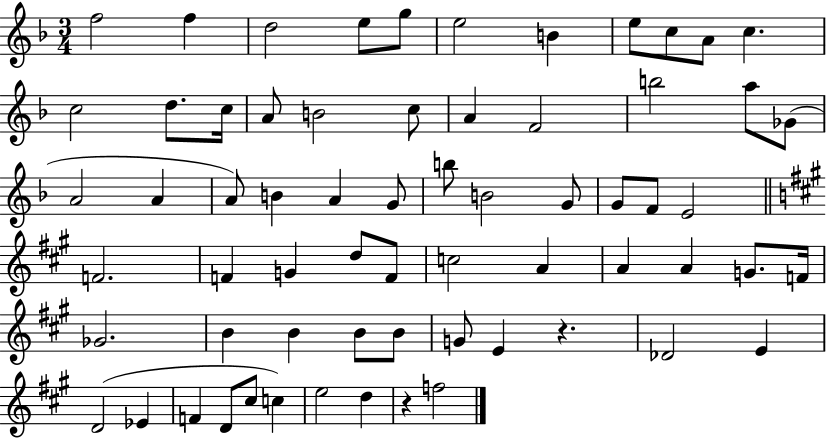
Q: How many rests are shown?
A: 2